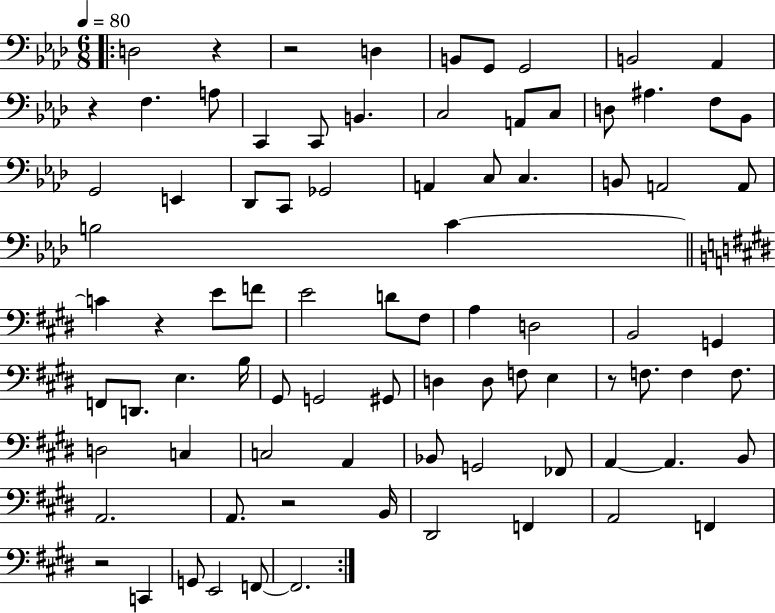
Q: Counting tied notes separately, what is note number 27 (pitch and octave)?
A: C3